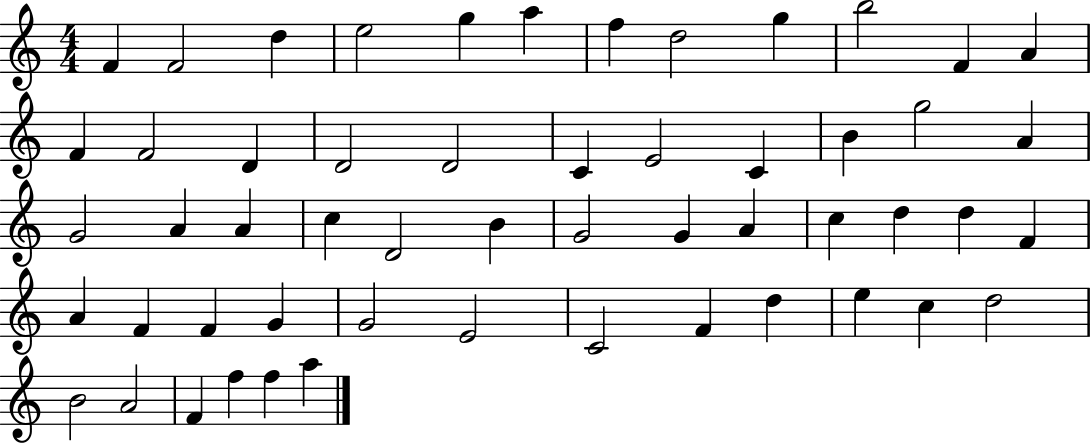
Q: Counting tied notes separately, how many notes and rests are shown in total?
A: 54